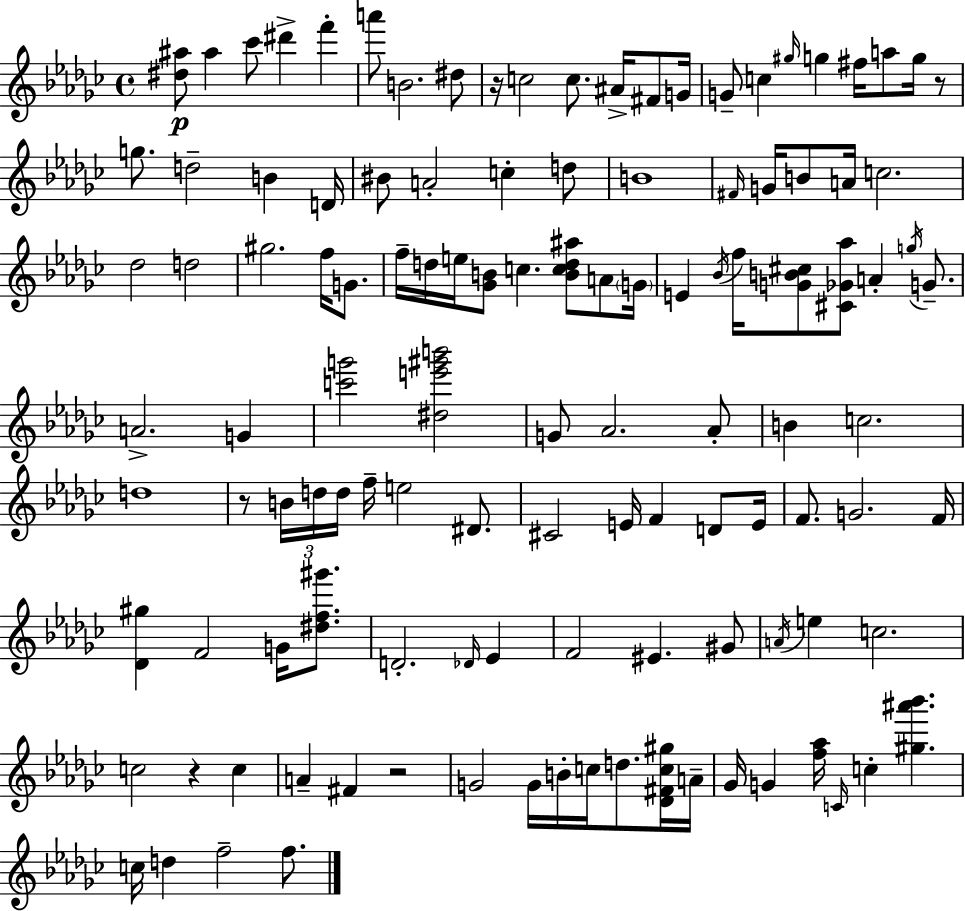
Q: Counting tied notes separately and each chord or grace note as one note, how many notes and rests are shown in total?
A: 118